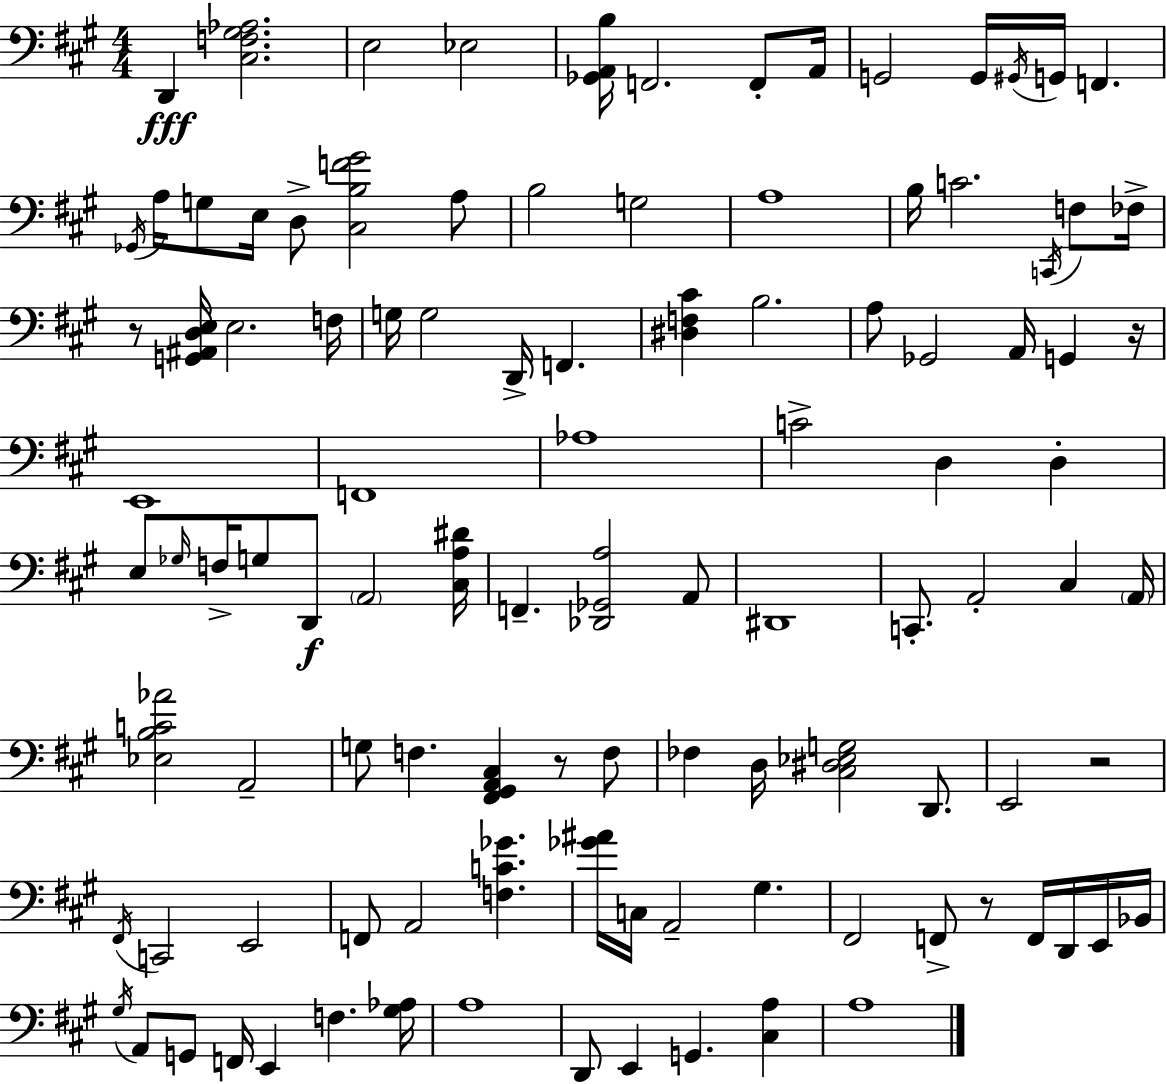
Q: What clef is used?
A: bass